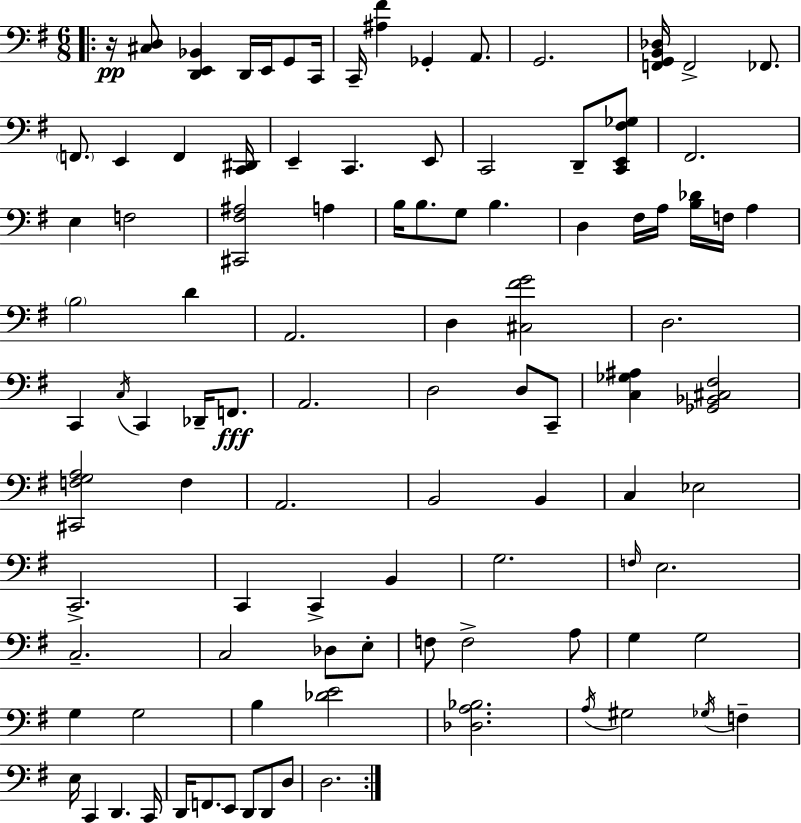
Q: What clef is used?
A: bass